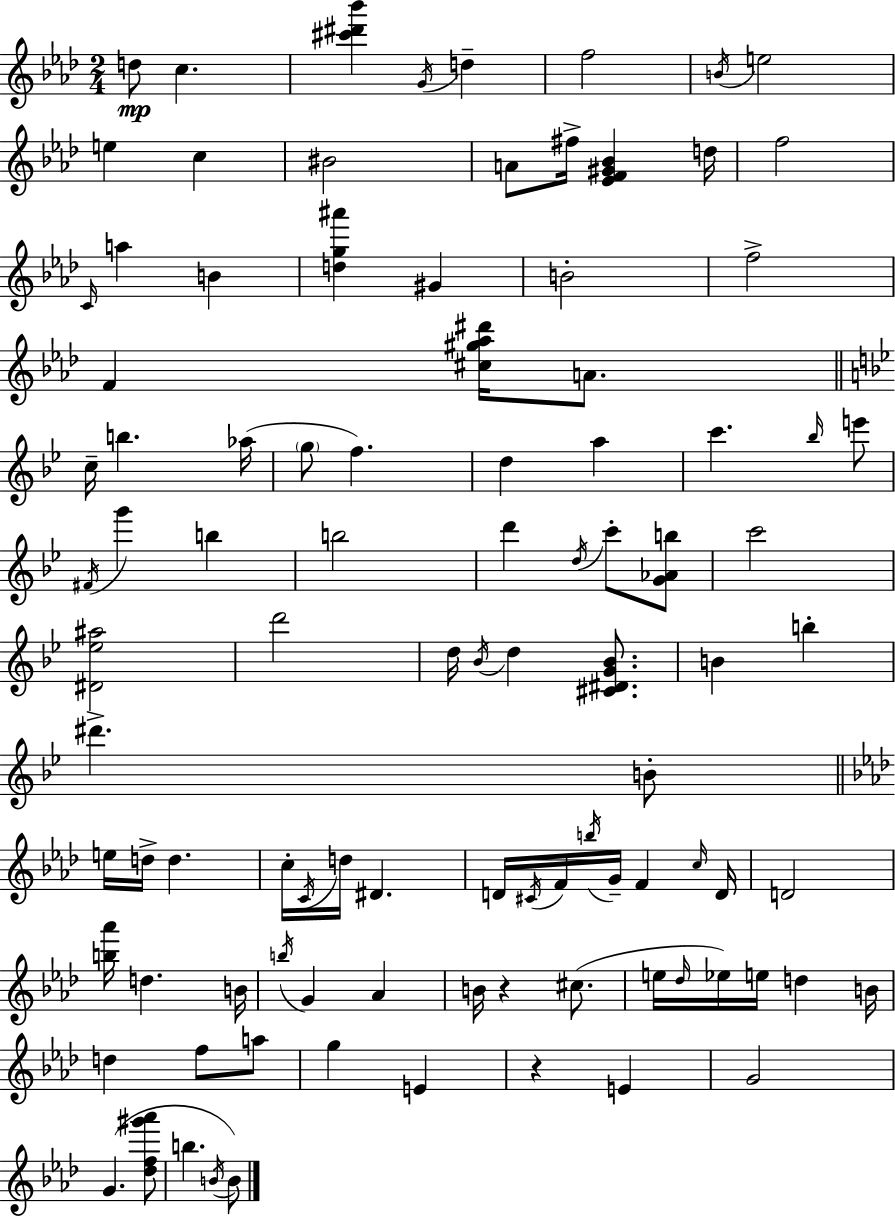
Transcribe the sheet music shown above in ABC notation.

X:1
T:
M:2/4
L:1/8
K:Ab
!mp!=d c3 | [^c'^d'b']2 {/G/2} !tenuto!=d2 | f4 | {/=B/2} =e4 |
=e2 c2 | ^B4 | =A !accent!^f/2 [E=F^GB]2 =d/2 | f4 |
{C/2} =a2 =B2 | [=dg^a']2 ^G2 | .=B4 | !accent!f4 |
F2 [^c^ga^d']/2 =A3/2 ||
K:Bb
!tenuto!c/2 =b3 (_a/2 | g f3) | d2 a2 | c'3 {b/2} =e' |
{/^F/2} g'2 =b2 | =b4 | d'2 {/d/2} .c' [G_A=b] | c'4 |
[^De^a]4 | d'4 | d/2 {/B/2} d2 [^C^DGB]3/2 | =B2 .=b2 |
!accent!^d'3 .=B ||
K:Fm
=e/2 !accent!=d/2 =d3 | .c/2 {/C/2} =d/2 ^D3 | =D/2 {/^C/2} F/2 {/=b/2} !tenuto!G/2 F2 {=c/2} =D/2 | =D4 |
[=ba']/2 =d3 =B/2 | {/=b/2} G2 A2 | =B/2 z2 (^c3/2 | =e/2 {d/2} _e/2) =e/2 =d2 =B/2 |
=d2 f =a | g2 =E2 | z2 =E2 | G4 |
(G3 [df^g'a'] | =b3 {/=B/2} =B) |]